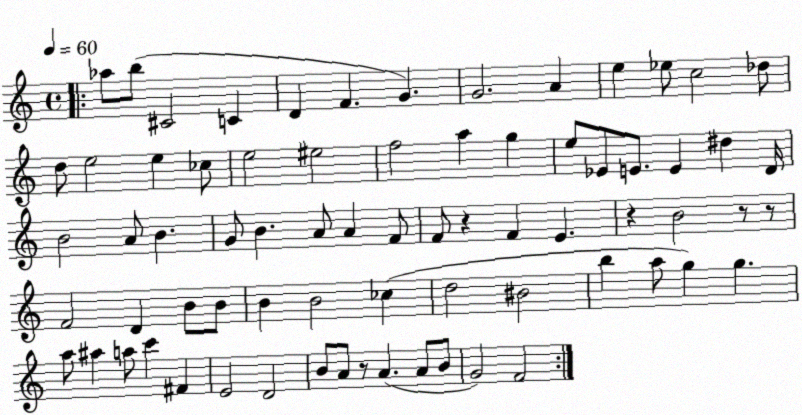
X:1
T:
M:C
L:1/8
Q:1/4=60
K:C
|: _a (b ^C4 =C2 | D2 F3 G3) | G6 A2 | e2 _e c4 _d |
d e4 e2 _c | e4 ^e4 | f4 a2 g2 | e _E =E3/2 =E2 ^d2 =D/2 |
B4 A B3 | G B3 A A2 F | F z2 F2 E3 | z2 B4 z z |
F4 D2 B B | B2 B4 (_c2 | d4 ^B4 | b2 a g2) g3 |
a ^a2 =a c'2 ^F2 | E4 D4 | B A z (A3 A B | G4) F4 :|